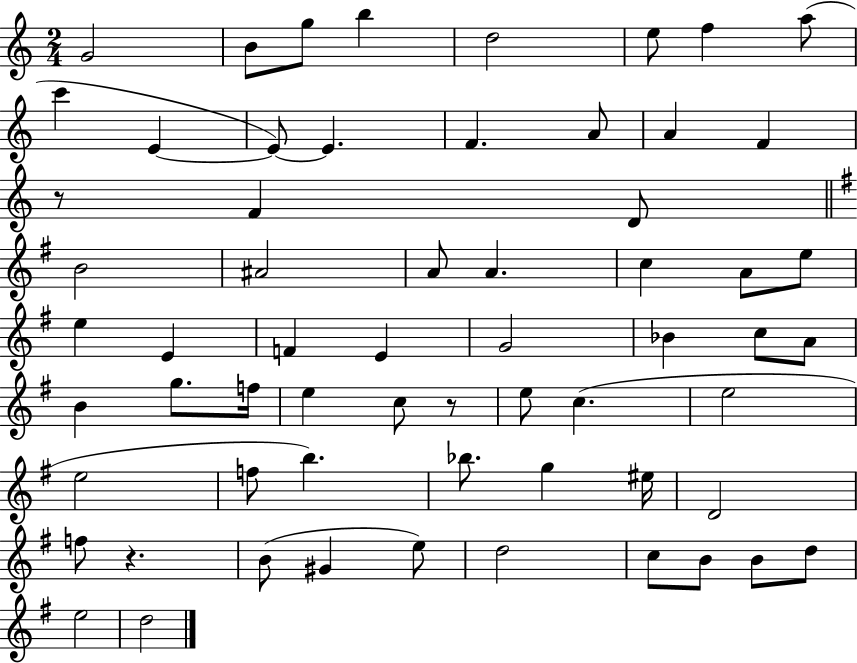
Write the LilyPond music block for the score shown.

{
  \clef treble
  \numericTimeSignature
  \time 2/4
  \key c \major
  g'2 | b'8 g''8 b''4 | d''2 | e''8 f''4 a''8( | \break c'''4 e'4~ | e'8~) e'4. | f'4. a'8 | a'4 f'4 | \break r8 f'4 d'8 | \bar "||" \break \key g \major b'2 | ais'2 | a'8 a'4. | c''4 a'8 e''8 | \break e''4 e'4 | f'4 e'4 | g'2 | bes'4 c''8 a'8 | \break b'4 g''8. f''16 | e''4 c''8 r8 | e''8 c''4.( | e''2 | \break e''2 | f''8 b''4.) | bes''8. g''4 eis''16 | d'2 | \break f''8 r4. | b'8( gis'4 e''8) | d''2 | c''8 b'8 b'8 d''8 | \break e''2 | d''2 | \bar "|."
}